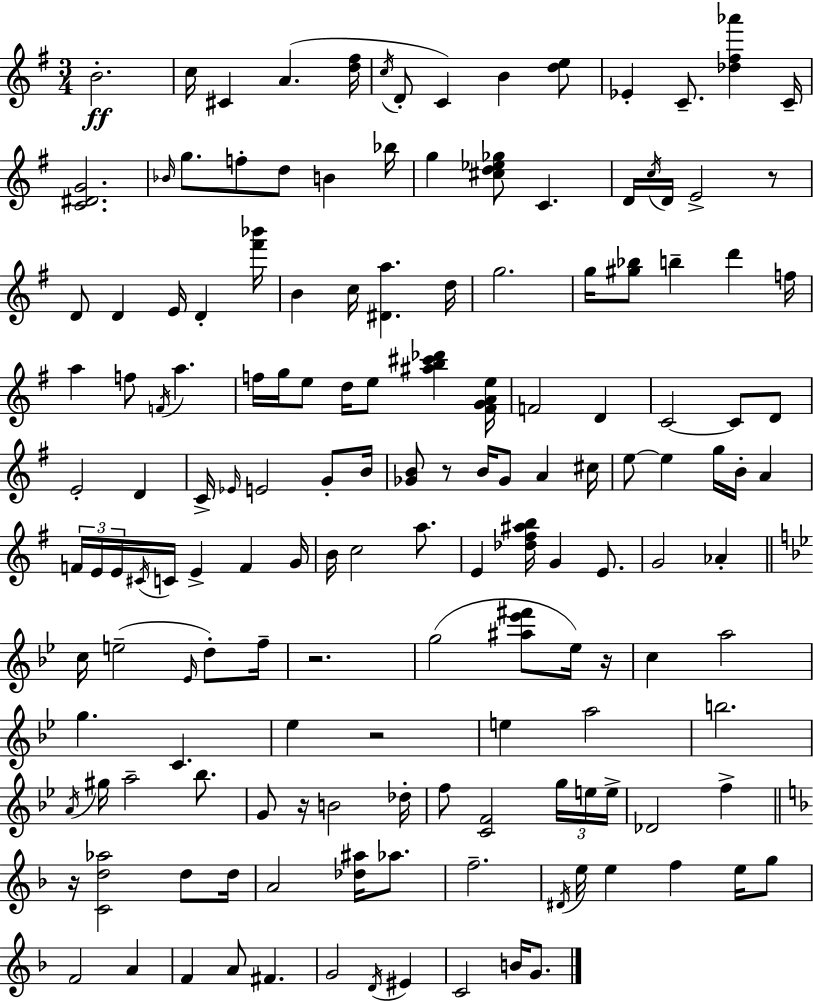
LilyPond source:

{
  \clef treble
  \numericTimeSignature
  \time 3/4
  \key g \major
  b'2.-.\ff | c''16 cis'4 a'4.( <d'' fis''>16 | \acciaccatura { c''16 } d'8-. c'4) b'4 <d'' e''>8 | ees'4-. c'8.-- <des'' fis'' aes'''>4 c'16-- | \break <c' dis' g'>2. | \grace { bes'16 } g''8. f''8-. d''8 b'4 bes''16 | g''4 <cis'' d'' ees'' ges''>8 c'4. | d'16 \acciaccatura { c''16 } d'16 e'2-> r8 | \break d'8 d'4 e'16 d'4-. <fis''' bes'''>16 | b'4 c''16 <dis' a''>4. d''16 | g''2. | g''16 <gis'' bes''>8 b''4-- d'''4 f''16 | \break a''4 f''8 \acciaccatura { f'16 } a''4. | f''16 g''16 e''8 d''16 e''8 <ais'' b'' cis''' des'''>4 <fis' g' a' e''>16 | f'2 d'4 | c'2~ c'8 d'8 | \break e'2-. d'4 | c'16-> \grace { ees'16 } e'2 g'8-. b'16 | <ges' b'>8 r8 b'16 ges'8 a'4 cis''16 | e''8~ e''4 g''16 b'16-. a'4 | \break \tuplet 3/2 { f'16 e'16 e'16 } \acciaccatura { cis'16 } c'16 e'4-> f'4 g'16 | b'16 c''2 a''8. | e'4 <des'' fis'' ais'' b''>16 g'4 e'8. | g'2 aes'4-. | \break \bar "||" \break \key bes \major c''16 e''2--( \grace { ees'16 } d''8-.) f''16-- | r2. | g''2( <ais'' ees''' fis'''>8 ees''16) r16 | c''4 a''2 | \break g''4. c'4. | ees''4 r2 | e''4 a''2 | b''2. | \break \acciaccatura { a'16 } gis''16 a''2-- bes''8. | g'8 r16 b'2 des''16-. | f''8 <c' f'>2 \tuplet 3/2 { g''16 e''16 e''16-> } | des'2 f''4-> | \break \bar "||" \break \key f \major r16 <c' d'' aes''>2 d''8 d''16 | a'2 <des'' ais''>16 aes''8. | f''2.-- | \acciaccatura { dis'16 } e''16 e''4 f''4 e''16 g''8 | \break f'2 a'4 | f'4 a'8 fis'4. | g'2 \acciaccatura { d'16 } eis'4 | c'2 b'16 g'8. | \break \bar "|."
}